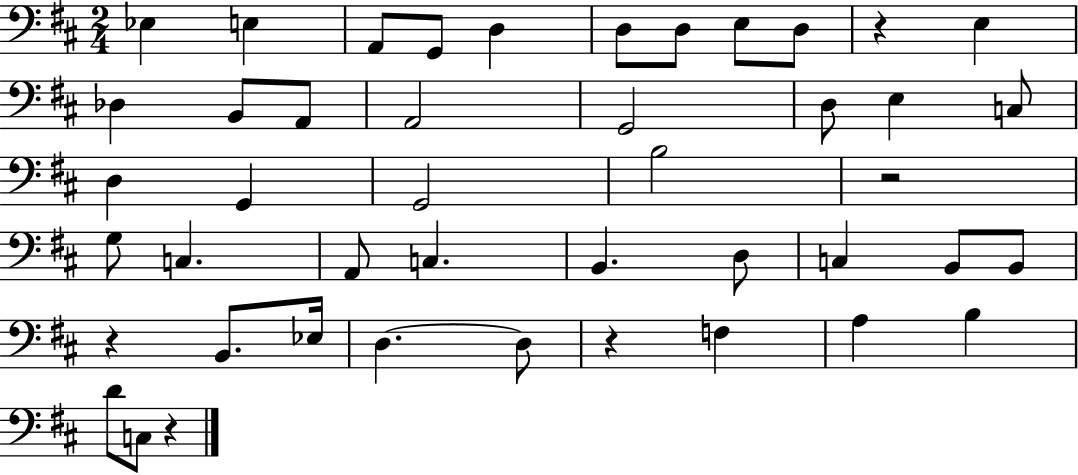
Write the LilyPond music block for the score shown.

{
  \clef bass
  \numericTimeSignature
  \time 2/4
  \key d \major
  ees4 e4 | a,8 g,8 d4 | d8 d8 e8 d8 | r4 e4 | \break des4 b,8 a,8 | a,2 | g,2 | d8 e4 c8 | \break d4 g,4 | g,2 | b2 | r2 | \break g8 c4. | a,8 c4. | b,4. d8 | c4 b,8 b,8 | \break r4 b,8. ees16 | d4.~ d8 | r4 f4 | a4 b4 | \break d'8 c8 r4 | \bar "|."
}